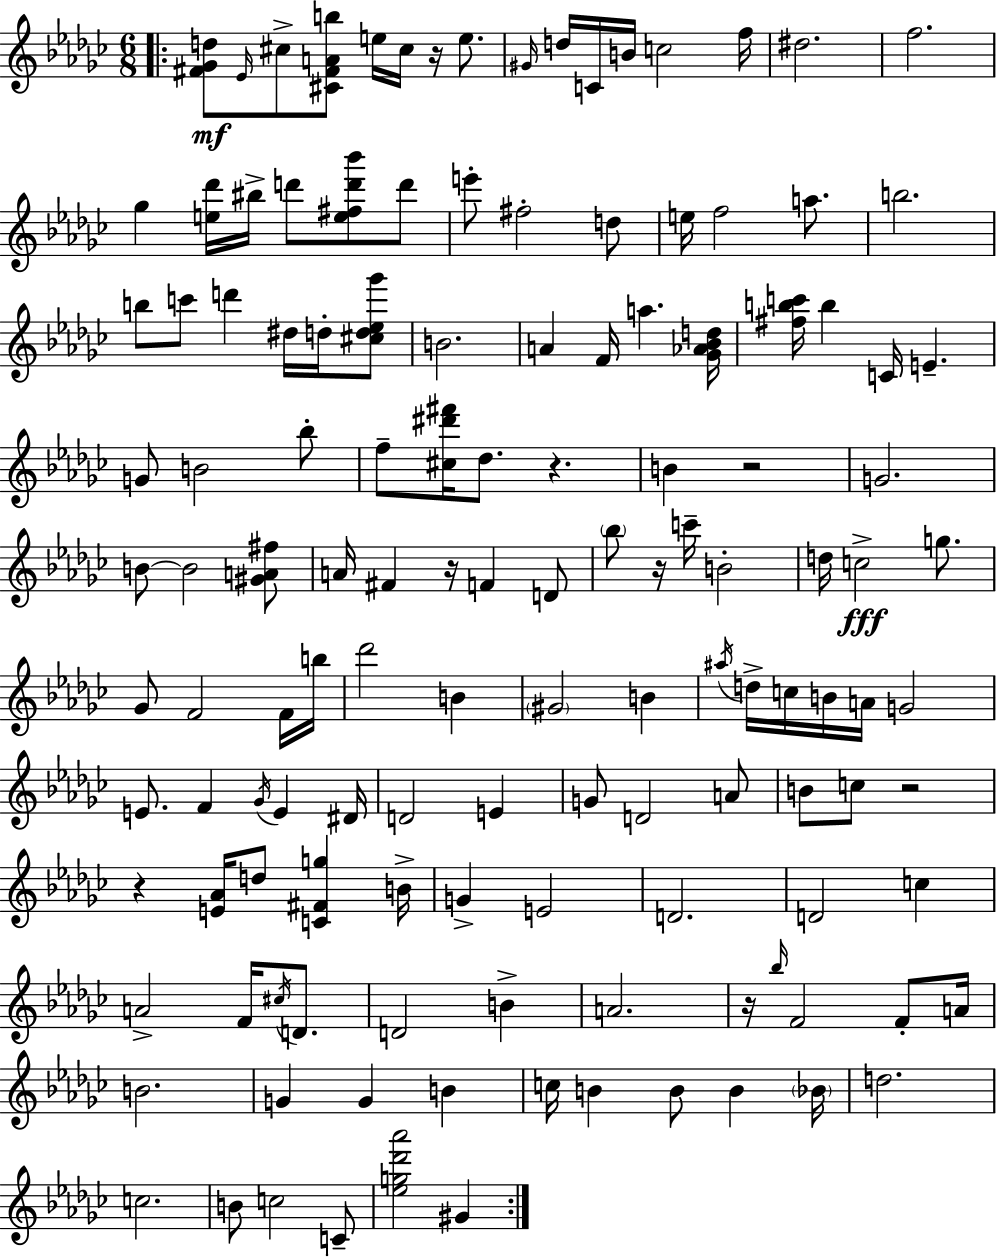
{
  \clef treble
  \numericTimeSignature
  \time 6/8
  \key ees \minor
  \repeat volta 2 { \bar ".|:" <fis' ges' d''>8\mf \grace { ees'16 } cis''8-> <cis' fis' a' b''>8 e''16 cis''16 r16 e''8. | \grace { gis'16 } d''16 c'16 b'16 c''2 f''16 | dis''2. | f''2. | \break ges''4 <e'' des'''>16 bis''16-> d'''8 <e'' fis'' d''' bes'''>8 d'''8 | e'''8-. fis''2-. d''8 | e''16 f''2 a''8. | b''2. | \break b''8 c'''8 d'''4 dis''16 d''16-. <cis'' d'' ees'' ges'''>8 | b'2. | a'4 f'16 a''4. <ges' aes' bes' d''>16 | <fis'' b'' c'''>16 b''4 c'16 e'4.-- | \break g'8 b'2 bes''8-. | f''8-- <cis'' dis''' fis'''>16 des''8. r4. | b'4 r2 | g'2. | \break b'8~ b'2 <gis' a' fis''>8 | a'16 fis'4 r16 f'4 d'8 | \parenthesize bes''8 r16 c'''16-- b'2-. | d''16 c''2->\fff g''8. | \break ges'8 f'2 f'16 b''16 | des'''2 b'4 | \parenthesize gis'2 b'4 | \acciaccatura { ais''16 } d''16-> c''16 b'16 a'16 g'2 | \break e'8. f'4 \acciaccatura { ges'16 } e'4 dis'16 | d'2 e'4 | g'8 d'2 a'8 | b'8 c''8 r2 | \break r4 <e' aes'>16 d''8 <c' fis' g''>4 b'16-> | g'4-> e'2 | d'2. | d'2 c''4 | \break a'2-> f'16 \acciaccatura { cis''16 } d'8. | d'2 b'4-> | a'2. | r16 \grace { bes''16 } f'2 f'8-. a'16 | \break b'2. | g'4 g'4 b'4 | c''16 b'4 b'8 b'4 \parenthesize bes'16 | d''2. | \break c''2. | b'8 c''2 c'8-- | <ees'' g'' des''' aes'''>2 gis'4 | }
}